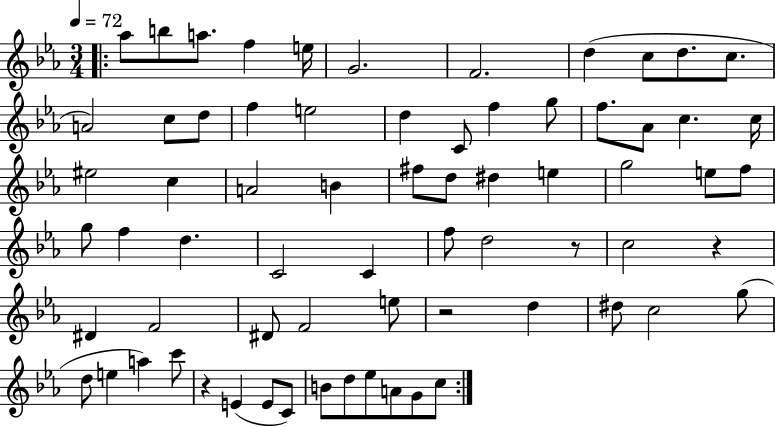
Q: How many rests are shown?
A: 4